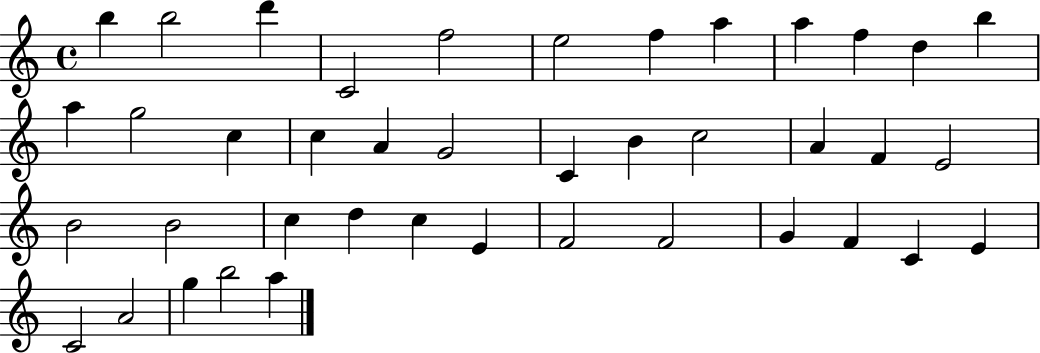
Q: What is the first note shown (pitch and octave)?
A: B5